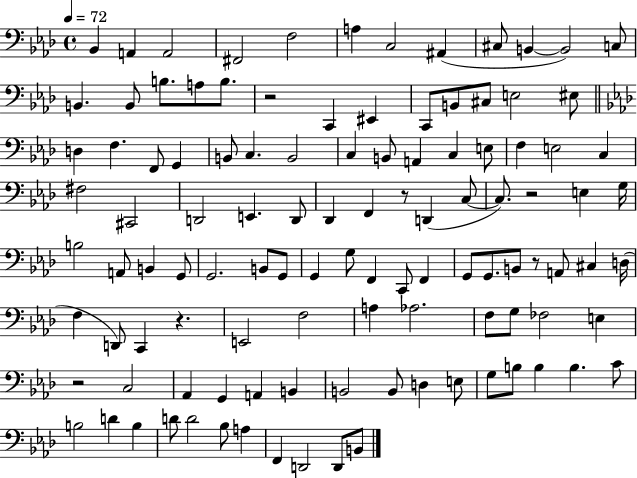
Bb2/q A2/q A2/h F#2/h F3/h A3/q C3/h A#2/q C#3/e B2/q B2/h C3/e B2/q. B2/e B3/e. A3/e B3/e. R/h C2/q E#2/q C2/e B2/e C#3/e E3/h E#3/e D3/q F3/q. F2/e G2/q B2/e C3/q. B2/h C3/q B2/e A2/q C3/q E3/e F3/q E3/h C3/q F#3/h C#2/h D2/h E2/q. D2/e Db2/q F2/q R/e D2/q C3/e C3/e. R/h E3/q G3/s B3/h A2/e B2/q G2/e G2/h. B2/e G2/e G2/q G3/e F2/q C2/e F2/q G2/e G2/e. B2/e R/e A2/e C#3/q D3/s F3/q D2/e C2/q R/q. E2/h F3/h A3/q Ab3/h. F3/e G3/e Fb3/h E3/q R/h C3/h Ab2/q G2/q A2/q B2/q B2/h B2/e D3/q E3/e G3/e B3/e B3/q B3/q. C4/e B3/h D4/q B3/q D4/e D4/h Bb3/e A3/q F2/q D2/h D2/e B2/e